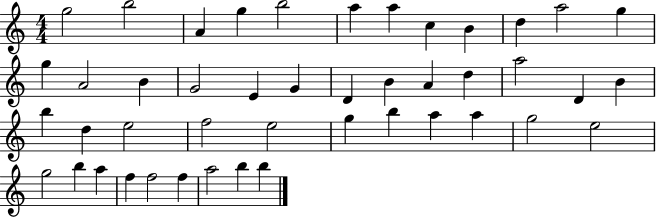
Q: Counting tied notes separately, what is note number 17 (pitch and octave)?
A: E4